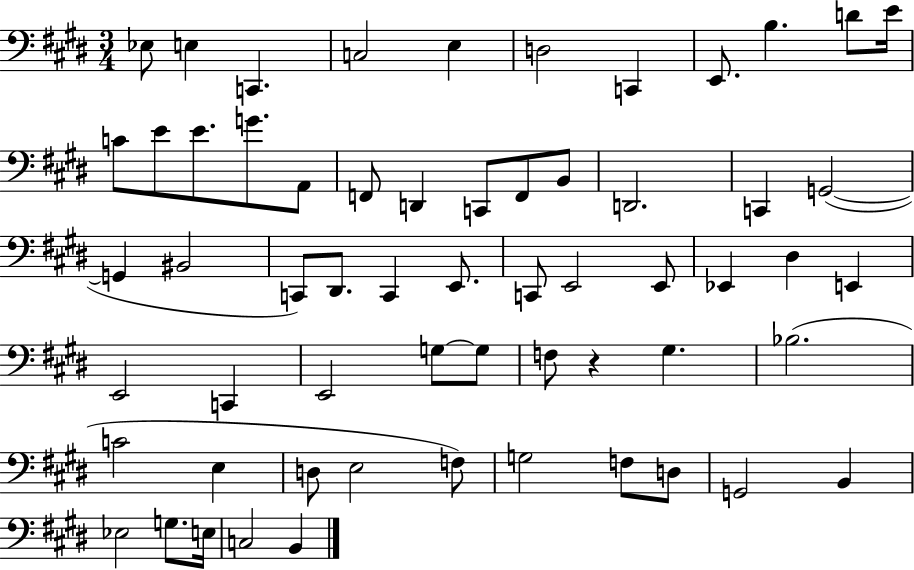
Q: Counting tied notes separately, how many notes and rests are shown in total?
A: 60